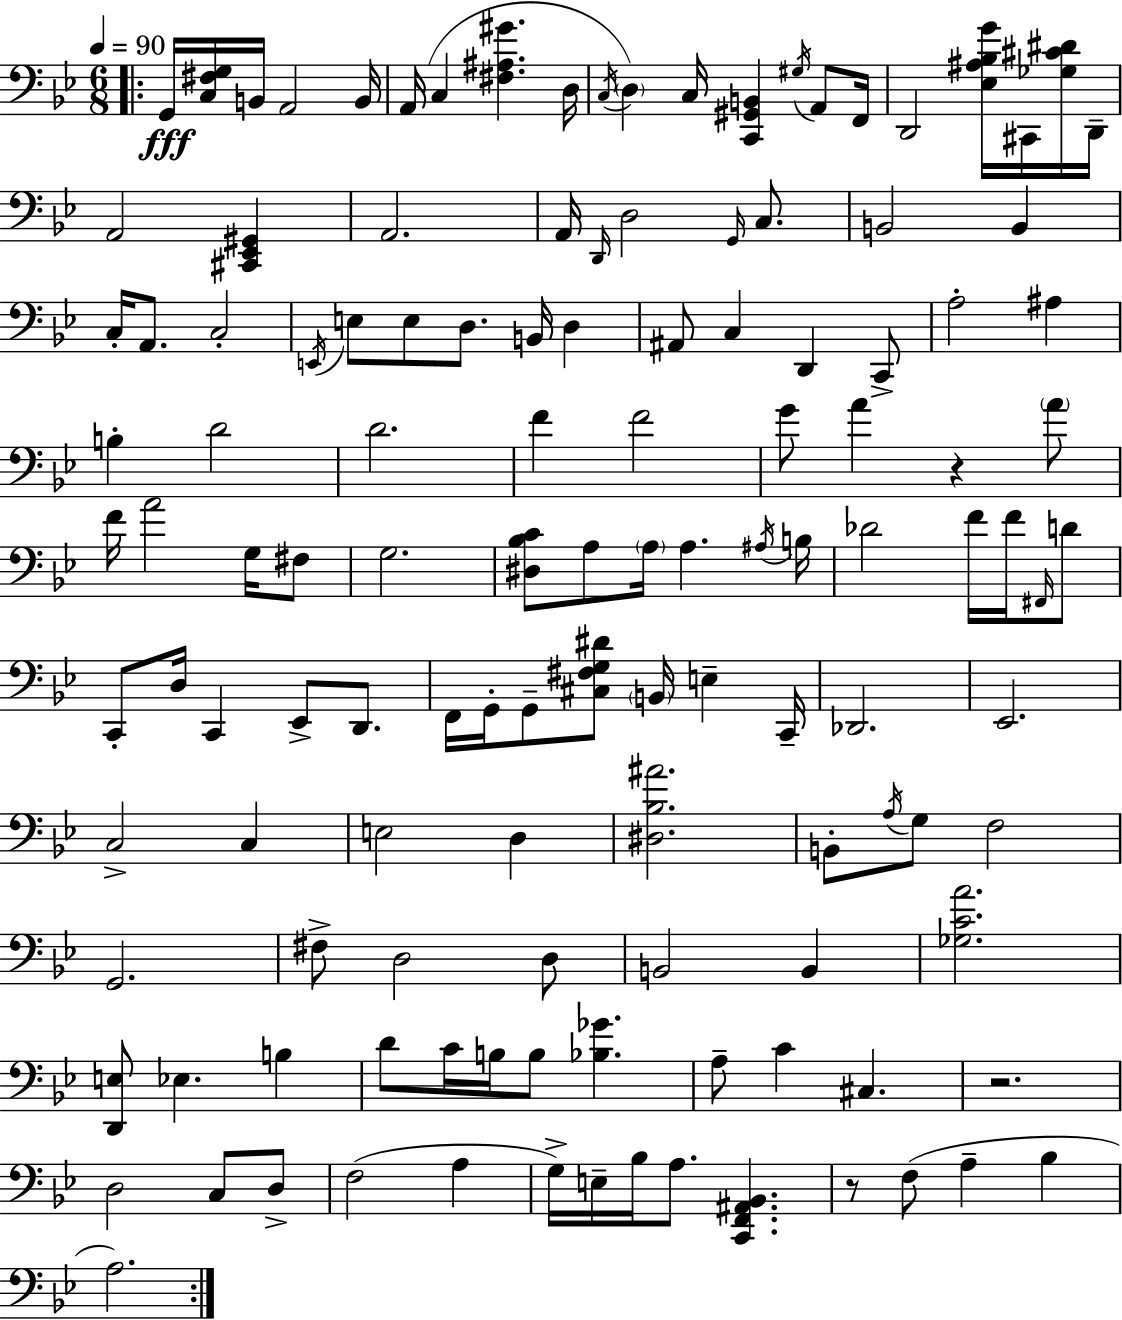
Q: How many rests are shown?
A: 3